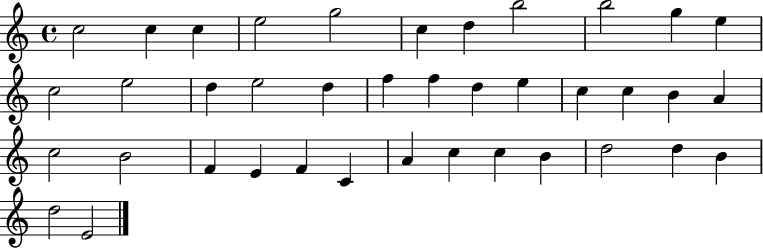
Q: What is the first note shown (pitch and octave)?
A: C5